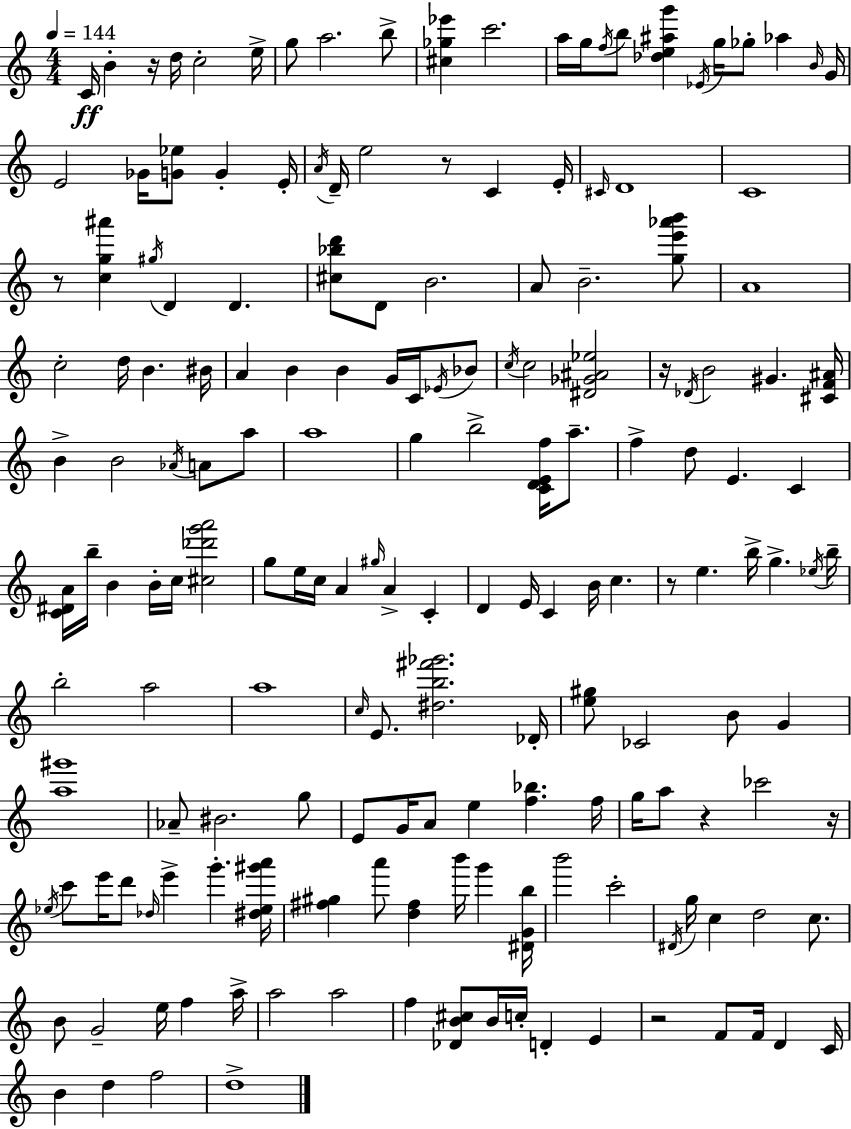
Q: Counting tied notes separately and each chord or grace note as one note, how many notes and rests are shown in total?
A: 174